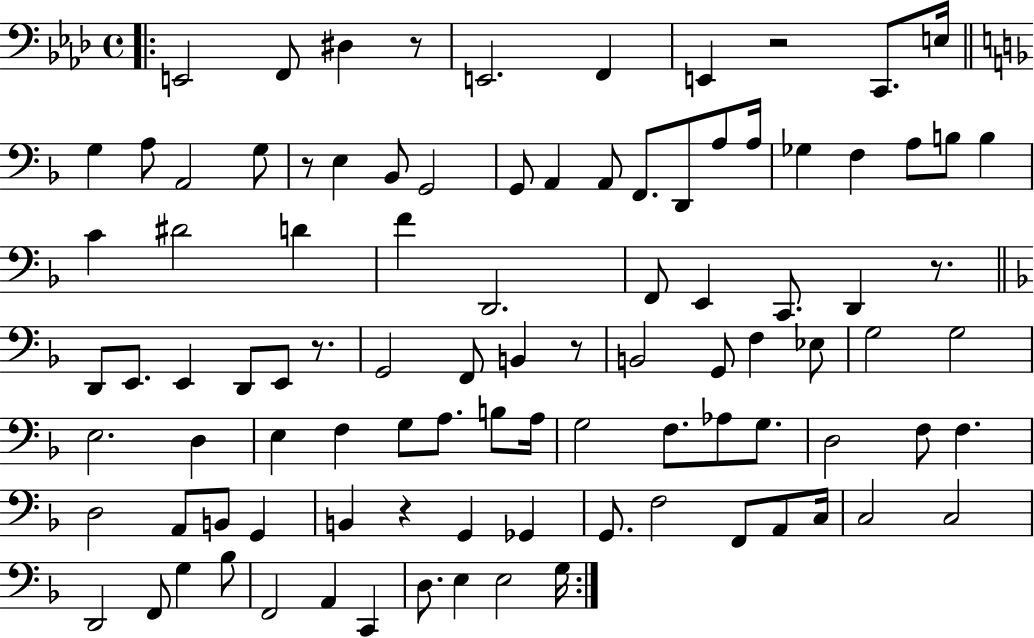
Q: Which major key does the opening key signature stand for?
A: Ab major